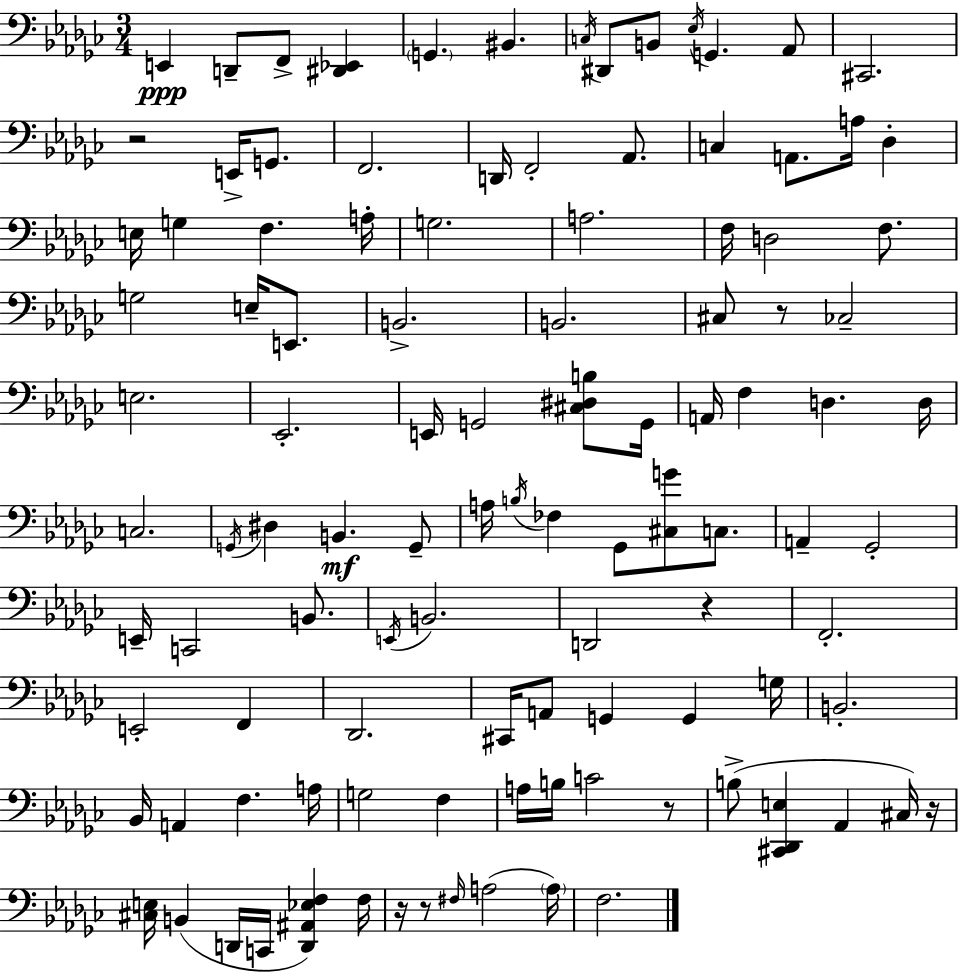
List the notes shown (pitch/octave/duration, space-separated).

E2/q D2/e F2/e [D#2,Eb2]/q G2/q. B#2/q. {C3/s} D#2/e B2/e {Eb3/s} G2/q. Ab2/e C#2/h. R/h E2/s G2/e. F2/h. D2/s F2/h Ab2/e. C3/q A2/e. A3/s Db3/q E3/s G3/q F3/q. A3/s G3/h. A3/h. F3/s D3/h F3/e. G3/h E3/s E2/e. B2/h. B2/h. C#3/e R/e Cb3/h E3/h. Eb2/h. E2/s G2/h [C#3,D#3,B3]/e G2/s A2/s F3/q D3/q. D3/s C3/h. {G2/s} D#3/q B2/q. G2/e A3/s {B3/s} Fb3/q Gb2/e [C#3,G4]/e C3/e. A2/q Gb2/h E2/s C2/h B2/e. {E2/s} B2/h. D2/h R/q F2/h. E2/h F2/q Db2/h. C#2/s A2/e G2/q G2/q G3/s B2/h. Bb2/s A2/q F3/q. A3/s G3/h F3/q A3/s B3/s C4/h R/e B3/e [C#2,Db2,E3]/q Ab2/q C#3/s R/s [C#3,E3]/s B2/q D2/s C2/s [D2,A#2,Eb3,F3]/q F3/s R/s R/e {F#3/s} A3/h A3/s F3/h.